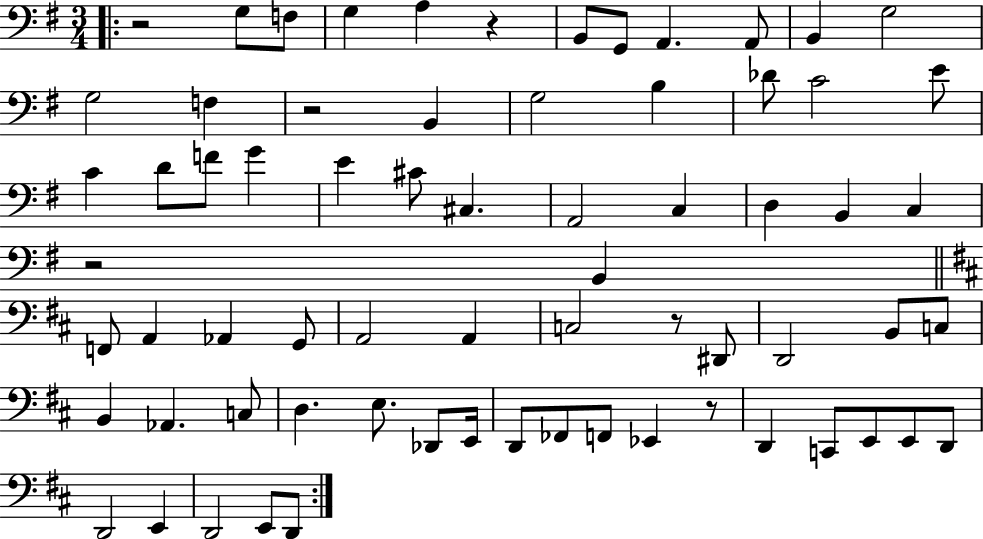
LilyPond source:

{
  \clef bass
  \numericTimeSignature
  \time 3/4
  \key g \major
  \repeat volta 2 { \bar ".|:" r2 g8 f8 | g4 a4 r4 | b,8 g,8 a,4. a,8 | b,4 g2 | \break g2 f4 | r2 b,4 | g2 b4 | des'8 c'2 e'8 | \break c'4 d'8 f'8 g'4 | e'4 cis'8 cis4. | a,2 c4 | d4 b,4 c4 | \break r2 b,4 | \bar "||" \break \key b \minor f,8 a,4 aes,4 g,8 | a,2 a,4 | c2 r8 dis,8 | d,2 b,8 c8 | \break b,4 aes,4. c8 | d4. e8. des,8 e,16 | d,8 fes,8 f,8 ees,4 r8 | d,4 c,8 e,8 e,8 d,8 | \break d,2 e,4 | d,2 e,8 d,8 | }
}